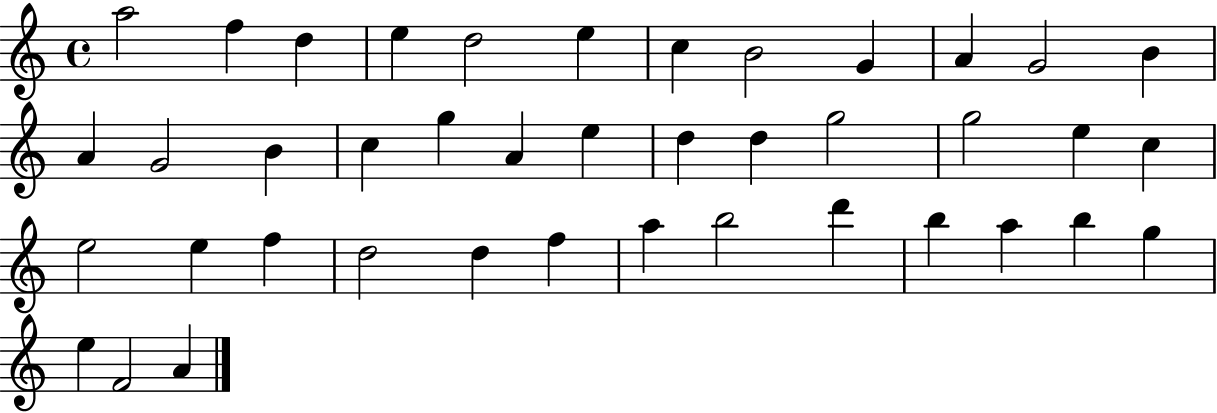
A5/h F5/q D5/q E5/q D5/h E5/q C5/q B4/h G4/q A4/q G4/h B4/q A4/q G4/h B4/q C5/q G5/q A4/q E5/q D5/q D5/q G5/h G5/h E5/q C5/q E5/h E5/q F5/q D5/h D5/q F5/q A5/q B5/h D6/q B5/q A5/q B5/q G5/q E5/q F4/h A4/q